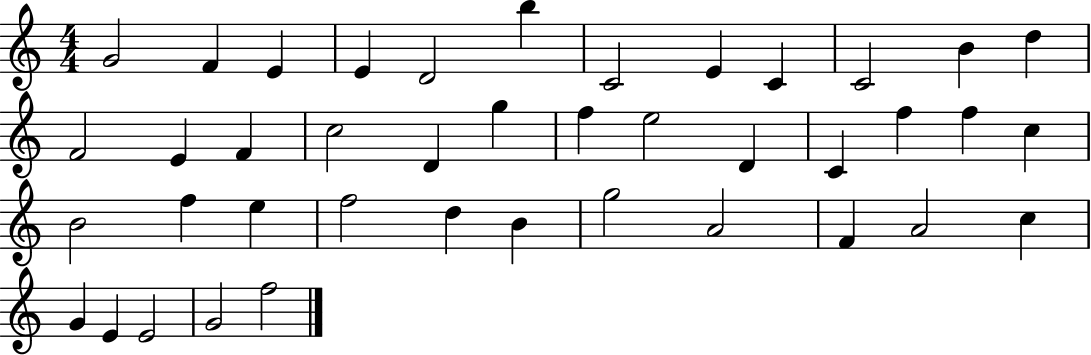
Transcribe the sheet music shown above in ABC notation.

X:1
T:
M:4/4
L:1/8
K:C
G4 F2 E2 | E2 D4 b2 | C4 E2 C2 | C4 B2 d2 |
F4 E2 F2 | c4 D2 g2 | f2 e4 D2 | C2 f2 f2 c2 |
B4 f2 e2 | f4 d2 B2 | g4 A4 | F2 A4 c2 |
G2 E2 E4 | G4 f4 |]